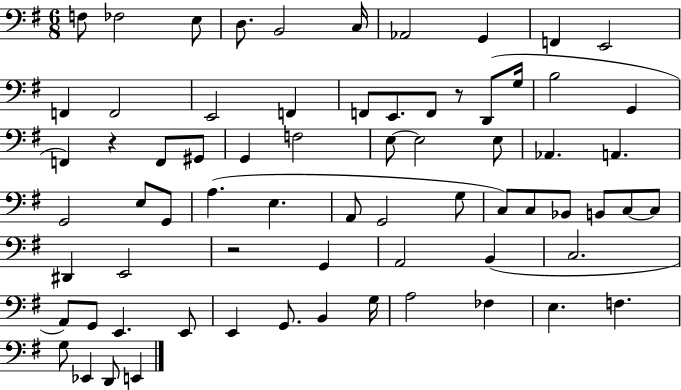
F3/e Fb3/h E3/e D3/e. B2/h C3/s Ab2/h G2/q F2/q E2/h F2/q F2/h E2/h F2/q F2/e E2/e. F2/e R/e D2/e G3/s B3/h G2/q F2/q R/q F2/e G#2/e G2/q F3/h E3/e E3/h E3/e Ab2/q. A2/q. G2/h E3/e G2/e A3/q. E3/q. A2/e G2/h G3/e C3/e C3/e Bb2/e B2/e C3/e C3/e D#2/q E2/h R/h G2/q A2/h B2/q C3/h. A2/e G2/e E2/q. E2/e E2/q G2/e. B2/q G3/s A3/h Fb3/q E3/q. F3/q. G3/e Eb2/q D2/e E2/q